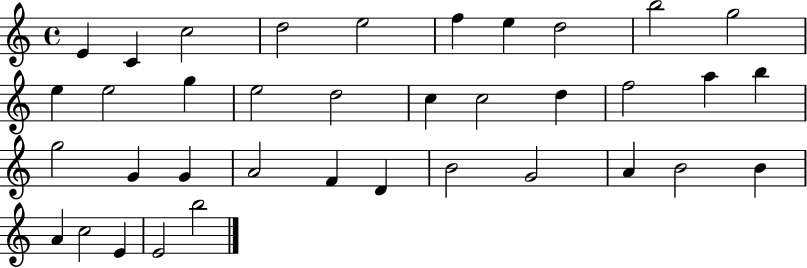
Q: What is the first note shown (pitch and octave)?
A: E4